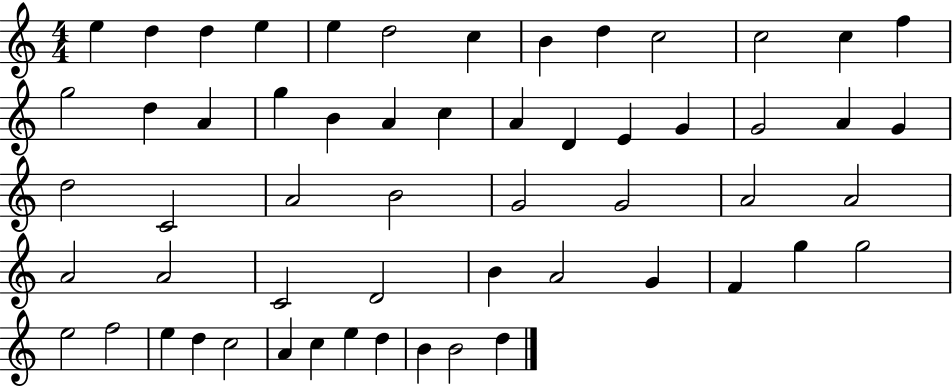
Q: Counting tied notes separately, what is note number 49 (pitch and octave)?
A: D5